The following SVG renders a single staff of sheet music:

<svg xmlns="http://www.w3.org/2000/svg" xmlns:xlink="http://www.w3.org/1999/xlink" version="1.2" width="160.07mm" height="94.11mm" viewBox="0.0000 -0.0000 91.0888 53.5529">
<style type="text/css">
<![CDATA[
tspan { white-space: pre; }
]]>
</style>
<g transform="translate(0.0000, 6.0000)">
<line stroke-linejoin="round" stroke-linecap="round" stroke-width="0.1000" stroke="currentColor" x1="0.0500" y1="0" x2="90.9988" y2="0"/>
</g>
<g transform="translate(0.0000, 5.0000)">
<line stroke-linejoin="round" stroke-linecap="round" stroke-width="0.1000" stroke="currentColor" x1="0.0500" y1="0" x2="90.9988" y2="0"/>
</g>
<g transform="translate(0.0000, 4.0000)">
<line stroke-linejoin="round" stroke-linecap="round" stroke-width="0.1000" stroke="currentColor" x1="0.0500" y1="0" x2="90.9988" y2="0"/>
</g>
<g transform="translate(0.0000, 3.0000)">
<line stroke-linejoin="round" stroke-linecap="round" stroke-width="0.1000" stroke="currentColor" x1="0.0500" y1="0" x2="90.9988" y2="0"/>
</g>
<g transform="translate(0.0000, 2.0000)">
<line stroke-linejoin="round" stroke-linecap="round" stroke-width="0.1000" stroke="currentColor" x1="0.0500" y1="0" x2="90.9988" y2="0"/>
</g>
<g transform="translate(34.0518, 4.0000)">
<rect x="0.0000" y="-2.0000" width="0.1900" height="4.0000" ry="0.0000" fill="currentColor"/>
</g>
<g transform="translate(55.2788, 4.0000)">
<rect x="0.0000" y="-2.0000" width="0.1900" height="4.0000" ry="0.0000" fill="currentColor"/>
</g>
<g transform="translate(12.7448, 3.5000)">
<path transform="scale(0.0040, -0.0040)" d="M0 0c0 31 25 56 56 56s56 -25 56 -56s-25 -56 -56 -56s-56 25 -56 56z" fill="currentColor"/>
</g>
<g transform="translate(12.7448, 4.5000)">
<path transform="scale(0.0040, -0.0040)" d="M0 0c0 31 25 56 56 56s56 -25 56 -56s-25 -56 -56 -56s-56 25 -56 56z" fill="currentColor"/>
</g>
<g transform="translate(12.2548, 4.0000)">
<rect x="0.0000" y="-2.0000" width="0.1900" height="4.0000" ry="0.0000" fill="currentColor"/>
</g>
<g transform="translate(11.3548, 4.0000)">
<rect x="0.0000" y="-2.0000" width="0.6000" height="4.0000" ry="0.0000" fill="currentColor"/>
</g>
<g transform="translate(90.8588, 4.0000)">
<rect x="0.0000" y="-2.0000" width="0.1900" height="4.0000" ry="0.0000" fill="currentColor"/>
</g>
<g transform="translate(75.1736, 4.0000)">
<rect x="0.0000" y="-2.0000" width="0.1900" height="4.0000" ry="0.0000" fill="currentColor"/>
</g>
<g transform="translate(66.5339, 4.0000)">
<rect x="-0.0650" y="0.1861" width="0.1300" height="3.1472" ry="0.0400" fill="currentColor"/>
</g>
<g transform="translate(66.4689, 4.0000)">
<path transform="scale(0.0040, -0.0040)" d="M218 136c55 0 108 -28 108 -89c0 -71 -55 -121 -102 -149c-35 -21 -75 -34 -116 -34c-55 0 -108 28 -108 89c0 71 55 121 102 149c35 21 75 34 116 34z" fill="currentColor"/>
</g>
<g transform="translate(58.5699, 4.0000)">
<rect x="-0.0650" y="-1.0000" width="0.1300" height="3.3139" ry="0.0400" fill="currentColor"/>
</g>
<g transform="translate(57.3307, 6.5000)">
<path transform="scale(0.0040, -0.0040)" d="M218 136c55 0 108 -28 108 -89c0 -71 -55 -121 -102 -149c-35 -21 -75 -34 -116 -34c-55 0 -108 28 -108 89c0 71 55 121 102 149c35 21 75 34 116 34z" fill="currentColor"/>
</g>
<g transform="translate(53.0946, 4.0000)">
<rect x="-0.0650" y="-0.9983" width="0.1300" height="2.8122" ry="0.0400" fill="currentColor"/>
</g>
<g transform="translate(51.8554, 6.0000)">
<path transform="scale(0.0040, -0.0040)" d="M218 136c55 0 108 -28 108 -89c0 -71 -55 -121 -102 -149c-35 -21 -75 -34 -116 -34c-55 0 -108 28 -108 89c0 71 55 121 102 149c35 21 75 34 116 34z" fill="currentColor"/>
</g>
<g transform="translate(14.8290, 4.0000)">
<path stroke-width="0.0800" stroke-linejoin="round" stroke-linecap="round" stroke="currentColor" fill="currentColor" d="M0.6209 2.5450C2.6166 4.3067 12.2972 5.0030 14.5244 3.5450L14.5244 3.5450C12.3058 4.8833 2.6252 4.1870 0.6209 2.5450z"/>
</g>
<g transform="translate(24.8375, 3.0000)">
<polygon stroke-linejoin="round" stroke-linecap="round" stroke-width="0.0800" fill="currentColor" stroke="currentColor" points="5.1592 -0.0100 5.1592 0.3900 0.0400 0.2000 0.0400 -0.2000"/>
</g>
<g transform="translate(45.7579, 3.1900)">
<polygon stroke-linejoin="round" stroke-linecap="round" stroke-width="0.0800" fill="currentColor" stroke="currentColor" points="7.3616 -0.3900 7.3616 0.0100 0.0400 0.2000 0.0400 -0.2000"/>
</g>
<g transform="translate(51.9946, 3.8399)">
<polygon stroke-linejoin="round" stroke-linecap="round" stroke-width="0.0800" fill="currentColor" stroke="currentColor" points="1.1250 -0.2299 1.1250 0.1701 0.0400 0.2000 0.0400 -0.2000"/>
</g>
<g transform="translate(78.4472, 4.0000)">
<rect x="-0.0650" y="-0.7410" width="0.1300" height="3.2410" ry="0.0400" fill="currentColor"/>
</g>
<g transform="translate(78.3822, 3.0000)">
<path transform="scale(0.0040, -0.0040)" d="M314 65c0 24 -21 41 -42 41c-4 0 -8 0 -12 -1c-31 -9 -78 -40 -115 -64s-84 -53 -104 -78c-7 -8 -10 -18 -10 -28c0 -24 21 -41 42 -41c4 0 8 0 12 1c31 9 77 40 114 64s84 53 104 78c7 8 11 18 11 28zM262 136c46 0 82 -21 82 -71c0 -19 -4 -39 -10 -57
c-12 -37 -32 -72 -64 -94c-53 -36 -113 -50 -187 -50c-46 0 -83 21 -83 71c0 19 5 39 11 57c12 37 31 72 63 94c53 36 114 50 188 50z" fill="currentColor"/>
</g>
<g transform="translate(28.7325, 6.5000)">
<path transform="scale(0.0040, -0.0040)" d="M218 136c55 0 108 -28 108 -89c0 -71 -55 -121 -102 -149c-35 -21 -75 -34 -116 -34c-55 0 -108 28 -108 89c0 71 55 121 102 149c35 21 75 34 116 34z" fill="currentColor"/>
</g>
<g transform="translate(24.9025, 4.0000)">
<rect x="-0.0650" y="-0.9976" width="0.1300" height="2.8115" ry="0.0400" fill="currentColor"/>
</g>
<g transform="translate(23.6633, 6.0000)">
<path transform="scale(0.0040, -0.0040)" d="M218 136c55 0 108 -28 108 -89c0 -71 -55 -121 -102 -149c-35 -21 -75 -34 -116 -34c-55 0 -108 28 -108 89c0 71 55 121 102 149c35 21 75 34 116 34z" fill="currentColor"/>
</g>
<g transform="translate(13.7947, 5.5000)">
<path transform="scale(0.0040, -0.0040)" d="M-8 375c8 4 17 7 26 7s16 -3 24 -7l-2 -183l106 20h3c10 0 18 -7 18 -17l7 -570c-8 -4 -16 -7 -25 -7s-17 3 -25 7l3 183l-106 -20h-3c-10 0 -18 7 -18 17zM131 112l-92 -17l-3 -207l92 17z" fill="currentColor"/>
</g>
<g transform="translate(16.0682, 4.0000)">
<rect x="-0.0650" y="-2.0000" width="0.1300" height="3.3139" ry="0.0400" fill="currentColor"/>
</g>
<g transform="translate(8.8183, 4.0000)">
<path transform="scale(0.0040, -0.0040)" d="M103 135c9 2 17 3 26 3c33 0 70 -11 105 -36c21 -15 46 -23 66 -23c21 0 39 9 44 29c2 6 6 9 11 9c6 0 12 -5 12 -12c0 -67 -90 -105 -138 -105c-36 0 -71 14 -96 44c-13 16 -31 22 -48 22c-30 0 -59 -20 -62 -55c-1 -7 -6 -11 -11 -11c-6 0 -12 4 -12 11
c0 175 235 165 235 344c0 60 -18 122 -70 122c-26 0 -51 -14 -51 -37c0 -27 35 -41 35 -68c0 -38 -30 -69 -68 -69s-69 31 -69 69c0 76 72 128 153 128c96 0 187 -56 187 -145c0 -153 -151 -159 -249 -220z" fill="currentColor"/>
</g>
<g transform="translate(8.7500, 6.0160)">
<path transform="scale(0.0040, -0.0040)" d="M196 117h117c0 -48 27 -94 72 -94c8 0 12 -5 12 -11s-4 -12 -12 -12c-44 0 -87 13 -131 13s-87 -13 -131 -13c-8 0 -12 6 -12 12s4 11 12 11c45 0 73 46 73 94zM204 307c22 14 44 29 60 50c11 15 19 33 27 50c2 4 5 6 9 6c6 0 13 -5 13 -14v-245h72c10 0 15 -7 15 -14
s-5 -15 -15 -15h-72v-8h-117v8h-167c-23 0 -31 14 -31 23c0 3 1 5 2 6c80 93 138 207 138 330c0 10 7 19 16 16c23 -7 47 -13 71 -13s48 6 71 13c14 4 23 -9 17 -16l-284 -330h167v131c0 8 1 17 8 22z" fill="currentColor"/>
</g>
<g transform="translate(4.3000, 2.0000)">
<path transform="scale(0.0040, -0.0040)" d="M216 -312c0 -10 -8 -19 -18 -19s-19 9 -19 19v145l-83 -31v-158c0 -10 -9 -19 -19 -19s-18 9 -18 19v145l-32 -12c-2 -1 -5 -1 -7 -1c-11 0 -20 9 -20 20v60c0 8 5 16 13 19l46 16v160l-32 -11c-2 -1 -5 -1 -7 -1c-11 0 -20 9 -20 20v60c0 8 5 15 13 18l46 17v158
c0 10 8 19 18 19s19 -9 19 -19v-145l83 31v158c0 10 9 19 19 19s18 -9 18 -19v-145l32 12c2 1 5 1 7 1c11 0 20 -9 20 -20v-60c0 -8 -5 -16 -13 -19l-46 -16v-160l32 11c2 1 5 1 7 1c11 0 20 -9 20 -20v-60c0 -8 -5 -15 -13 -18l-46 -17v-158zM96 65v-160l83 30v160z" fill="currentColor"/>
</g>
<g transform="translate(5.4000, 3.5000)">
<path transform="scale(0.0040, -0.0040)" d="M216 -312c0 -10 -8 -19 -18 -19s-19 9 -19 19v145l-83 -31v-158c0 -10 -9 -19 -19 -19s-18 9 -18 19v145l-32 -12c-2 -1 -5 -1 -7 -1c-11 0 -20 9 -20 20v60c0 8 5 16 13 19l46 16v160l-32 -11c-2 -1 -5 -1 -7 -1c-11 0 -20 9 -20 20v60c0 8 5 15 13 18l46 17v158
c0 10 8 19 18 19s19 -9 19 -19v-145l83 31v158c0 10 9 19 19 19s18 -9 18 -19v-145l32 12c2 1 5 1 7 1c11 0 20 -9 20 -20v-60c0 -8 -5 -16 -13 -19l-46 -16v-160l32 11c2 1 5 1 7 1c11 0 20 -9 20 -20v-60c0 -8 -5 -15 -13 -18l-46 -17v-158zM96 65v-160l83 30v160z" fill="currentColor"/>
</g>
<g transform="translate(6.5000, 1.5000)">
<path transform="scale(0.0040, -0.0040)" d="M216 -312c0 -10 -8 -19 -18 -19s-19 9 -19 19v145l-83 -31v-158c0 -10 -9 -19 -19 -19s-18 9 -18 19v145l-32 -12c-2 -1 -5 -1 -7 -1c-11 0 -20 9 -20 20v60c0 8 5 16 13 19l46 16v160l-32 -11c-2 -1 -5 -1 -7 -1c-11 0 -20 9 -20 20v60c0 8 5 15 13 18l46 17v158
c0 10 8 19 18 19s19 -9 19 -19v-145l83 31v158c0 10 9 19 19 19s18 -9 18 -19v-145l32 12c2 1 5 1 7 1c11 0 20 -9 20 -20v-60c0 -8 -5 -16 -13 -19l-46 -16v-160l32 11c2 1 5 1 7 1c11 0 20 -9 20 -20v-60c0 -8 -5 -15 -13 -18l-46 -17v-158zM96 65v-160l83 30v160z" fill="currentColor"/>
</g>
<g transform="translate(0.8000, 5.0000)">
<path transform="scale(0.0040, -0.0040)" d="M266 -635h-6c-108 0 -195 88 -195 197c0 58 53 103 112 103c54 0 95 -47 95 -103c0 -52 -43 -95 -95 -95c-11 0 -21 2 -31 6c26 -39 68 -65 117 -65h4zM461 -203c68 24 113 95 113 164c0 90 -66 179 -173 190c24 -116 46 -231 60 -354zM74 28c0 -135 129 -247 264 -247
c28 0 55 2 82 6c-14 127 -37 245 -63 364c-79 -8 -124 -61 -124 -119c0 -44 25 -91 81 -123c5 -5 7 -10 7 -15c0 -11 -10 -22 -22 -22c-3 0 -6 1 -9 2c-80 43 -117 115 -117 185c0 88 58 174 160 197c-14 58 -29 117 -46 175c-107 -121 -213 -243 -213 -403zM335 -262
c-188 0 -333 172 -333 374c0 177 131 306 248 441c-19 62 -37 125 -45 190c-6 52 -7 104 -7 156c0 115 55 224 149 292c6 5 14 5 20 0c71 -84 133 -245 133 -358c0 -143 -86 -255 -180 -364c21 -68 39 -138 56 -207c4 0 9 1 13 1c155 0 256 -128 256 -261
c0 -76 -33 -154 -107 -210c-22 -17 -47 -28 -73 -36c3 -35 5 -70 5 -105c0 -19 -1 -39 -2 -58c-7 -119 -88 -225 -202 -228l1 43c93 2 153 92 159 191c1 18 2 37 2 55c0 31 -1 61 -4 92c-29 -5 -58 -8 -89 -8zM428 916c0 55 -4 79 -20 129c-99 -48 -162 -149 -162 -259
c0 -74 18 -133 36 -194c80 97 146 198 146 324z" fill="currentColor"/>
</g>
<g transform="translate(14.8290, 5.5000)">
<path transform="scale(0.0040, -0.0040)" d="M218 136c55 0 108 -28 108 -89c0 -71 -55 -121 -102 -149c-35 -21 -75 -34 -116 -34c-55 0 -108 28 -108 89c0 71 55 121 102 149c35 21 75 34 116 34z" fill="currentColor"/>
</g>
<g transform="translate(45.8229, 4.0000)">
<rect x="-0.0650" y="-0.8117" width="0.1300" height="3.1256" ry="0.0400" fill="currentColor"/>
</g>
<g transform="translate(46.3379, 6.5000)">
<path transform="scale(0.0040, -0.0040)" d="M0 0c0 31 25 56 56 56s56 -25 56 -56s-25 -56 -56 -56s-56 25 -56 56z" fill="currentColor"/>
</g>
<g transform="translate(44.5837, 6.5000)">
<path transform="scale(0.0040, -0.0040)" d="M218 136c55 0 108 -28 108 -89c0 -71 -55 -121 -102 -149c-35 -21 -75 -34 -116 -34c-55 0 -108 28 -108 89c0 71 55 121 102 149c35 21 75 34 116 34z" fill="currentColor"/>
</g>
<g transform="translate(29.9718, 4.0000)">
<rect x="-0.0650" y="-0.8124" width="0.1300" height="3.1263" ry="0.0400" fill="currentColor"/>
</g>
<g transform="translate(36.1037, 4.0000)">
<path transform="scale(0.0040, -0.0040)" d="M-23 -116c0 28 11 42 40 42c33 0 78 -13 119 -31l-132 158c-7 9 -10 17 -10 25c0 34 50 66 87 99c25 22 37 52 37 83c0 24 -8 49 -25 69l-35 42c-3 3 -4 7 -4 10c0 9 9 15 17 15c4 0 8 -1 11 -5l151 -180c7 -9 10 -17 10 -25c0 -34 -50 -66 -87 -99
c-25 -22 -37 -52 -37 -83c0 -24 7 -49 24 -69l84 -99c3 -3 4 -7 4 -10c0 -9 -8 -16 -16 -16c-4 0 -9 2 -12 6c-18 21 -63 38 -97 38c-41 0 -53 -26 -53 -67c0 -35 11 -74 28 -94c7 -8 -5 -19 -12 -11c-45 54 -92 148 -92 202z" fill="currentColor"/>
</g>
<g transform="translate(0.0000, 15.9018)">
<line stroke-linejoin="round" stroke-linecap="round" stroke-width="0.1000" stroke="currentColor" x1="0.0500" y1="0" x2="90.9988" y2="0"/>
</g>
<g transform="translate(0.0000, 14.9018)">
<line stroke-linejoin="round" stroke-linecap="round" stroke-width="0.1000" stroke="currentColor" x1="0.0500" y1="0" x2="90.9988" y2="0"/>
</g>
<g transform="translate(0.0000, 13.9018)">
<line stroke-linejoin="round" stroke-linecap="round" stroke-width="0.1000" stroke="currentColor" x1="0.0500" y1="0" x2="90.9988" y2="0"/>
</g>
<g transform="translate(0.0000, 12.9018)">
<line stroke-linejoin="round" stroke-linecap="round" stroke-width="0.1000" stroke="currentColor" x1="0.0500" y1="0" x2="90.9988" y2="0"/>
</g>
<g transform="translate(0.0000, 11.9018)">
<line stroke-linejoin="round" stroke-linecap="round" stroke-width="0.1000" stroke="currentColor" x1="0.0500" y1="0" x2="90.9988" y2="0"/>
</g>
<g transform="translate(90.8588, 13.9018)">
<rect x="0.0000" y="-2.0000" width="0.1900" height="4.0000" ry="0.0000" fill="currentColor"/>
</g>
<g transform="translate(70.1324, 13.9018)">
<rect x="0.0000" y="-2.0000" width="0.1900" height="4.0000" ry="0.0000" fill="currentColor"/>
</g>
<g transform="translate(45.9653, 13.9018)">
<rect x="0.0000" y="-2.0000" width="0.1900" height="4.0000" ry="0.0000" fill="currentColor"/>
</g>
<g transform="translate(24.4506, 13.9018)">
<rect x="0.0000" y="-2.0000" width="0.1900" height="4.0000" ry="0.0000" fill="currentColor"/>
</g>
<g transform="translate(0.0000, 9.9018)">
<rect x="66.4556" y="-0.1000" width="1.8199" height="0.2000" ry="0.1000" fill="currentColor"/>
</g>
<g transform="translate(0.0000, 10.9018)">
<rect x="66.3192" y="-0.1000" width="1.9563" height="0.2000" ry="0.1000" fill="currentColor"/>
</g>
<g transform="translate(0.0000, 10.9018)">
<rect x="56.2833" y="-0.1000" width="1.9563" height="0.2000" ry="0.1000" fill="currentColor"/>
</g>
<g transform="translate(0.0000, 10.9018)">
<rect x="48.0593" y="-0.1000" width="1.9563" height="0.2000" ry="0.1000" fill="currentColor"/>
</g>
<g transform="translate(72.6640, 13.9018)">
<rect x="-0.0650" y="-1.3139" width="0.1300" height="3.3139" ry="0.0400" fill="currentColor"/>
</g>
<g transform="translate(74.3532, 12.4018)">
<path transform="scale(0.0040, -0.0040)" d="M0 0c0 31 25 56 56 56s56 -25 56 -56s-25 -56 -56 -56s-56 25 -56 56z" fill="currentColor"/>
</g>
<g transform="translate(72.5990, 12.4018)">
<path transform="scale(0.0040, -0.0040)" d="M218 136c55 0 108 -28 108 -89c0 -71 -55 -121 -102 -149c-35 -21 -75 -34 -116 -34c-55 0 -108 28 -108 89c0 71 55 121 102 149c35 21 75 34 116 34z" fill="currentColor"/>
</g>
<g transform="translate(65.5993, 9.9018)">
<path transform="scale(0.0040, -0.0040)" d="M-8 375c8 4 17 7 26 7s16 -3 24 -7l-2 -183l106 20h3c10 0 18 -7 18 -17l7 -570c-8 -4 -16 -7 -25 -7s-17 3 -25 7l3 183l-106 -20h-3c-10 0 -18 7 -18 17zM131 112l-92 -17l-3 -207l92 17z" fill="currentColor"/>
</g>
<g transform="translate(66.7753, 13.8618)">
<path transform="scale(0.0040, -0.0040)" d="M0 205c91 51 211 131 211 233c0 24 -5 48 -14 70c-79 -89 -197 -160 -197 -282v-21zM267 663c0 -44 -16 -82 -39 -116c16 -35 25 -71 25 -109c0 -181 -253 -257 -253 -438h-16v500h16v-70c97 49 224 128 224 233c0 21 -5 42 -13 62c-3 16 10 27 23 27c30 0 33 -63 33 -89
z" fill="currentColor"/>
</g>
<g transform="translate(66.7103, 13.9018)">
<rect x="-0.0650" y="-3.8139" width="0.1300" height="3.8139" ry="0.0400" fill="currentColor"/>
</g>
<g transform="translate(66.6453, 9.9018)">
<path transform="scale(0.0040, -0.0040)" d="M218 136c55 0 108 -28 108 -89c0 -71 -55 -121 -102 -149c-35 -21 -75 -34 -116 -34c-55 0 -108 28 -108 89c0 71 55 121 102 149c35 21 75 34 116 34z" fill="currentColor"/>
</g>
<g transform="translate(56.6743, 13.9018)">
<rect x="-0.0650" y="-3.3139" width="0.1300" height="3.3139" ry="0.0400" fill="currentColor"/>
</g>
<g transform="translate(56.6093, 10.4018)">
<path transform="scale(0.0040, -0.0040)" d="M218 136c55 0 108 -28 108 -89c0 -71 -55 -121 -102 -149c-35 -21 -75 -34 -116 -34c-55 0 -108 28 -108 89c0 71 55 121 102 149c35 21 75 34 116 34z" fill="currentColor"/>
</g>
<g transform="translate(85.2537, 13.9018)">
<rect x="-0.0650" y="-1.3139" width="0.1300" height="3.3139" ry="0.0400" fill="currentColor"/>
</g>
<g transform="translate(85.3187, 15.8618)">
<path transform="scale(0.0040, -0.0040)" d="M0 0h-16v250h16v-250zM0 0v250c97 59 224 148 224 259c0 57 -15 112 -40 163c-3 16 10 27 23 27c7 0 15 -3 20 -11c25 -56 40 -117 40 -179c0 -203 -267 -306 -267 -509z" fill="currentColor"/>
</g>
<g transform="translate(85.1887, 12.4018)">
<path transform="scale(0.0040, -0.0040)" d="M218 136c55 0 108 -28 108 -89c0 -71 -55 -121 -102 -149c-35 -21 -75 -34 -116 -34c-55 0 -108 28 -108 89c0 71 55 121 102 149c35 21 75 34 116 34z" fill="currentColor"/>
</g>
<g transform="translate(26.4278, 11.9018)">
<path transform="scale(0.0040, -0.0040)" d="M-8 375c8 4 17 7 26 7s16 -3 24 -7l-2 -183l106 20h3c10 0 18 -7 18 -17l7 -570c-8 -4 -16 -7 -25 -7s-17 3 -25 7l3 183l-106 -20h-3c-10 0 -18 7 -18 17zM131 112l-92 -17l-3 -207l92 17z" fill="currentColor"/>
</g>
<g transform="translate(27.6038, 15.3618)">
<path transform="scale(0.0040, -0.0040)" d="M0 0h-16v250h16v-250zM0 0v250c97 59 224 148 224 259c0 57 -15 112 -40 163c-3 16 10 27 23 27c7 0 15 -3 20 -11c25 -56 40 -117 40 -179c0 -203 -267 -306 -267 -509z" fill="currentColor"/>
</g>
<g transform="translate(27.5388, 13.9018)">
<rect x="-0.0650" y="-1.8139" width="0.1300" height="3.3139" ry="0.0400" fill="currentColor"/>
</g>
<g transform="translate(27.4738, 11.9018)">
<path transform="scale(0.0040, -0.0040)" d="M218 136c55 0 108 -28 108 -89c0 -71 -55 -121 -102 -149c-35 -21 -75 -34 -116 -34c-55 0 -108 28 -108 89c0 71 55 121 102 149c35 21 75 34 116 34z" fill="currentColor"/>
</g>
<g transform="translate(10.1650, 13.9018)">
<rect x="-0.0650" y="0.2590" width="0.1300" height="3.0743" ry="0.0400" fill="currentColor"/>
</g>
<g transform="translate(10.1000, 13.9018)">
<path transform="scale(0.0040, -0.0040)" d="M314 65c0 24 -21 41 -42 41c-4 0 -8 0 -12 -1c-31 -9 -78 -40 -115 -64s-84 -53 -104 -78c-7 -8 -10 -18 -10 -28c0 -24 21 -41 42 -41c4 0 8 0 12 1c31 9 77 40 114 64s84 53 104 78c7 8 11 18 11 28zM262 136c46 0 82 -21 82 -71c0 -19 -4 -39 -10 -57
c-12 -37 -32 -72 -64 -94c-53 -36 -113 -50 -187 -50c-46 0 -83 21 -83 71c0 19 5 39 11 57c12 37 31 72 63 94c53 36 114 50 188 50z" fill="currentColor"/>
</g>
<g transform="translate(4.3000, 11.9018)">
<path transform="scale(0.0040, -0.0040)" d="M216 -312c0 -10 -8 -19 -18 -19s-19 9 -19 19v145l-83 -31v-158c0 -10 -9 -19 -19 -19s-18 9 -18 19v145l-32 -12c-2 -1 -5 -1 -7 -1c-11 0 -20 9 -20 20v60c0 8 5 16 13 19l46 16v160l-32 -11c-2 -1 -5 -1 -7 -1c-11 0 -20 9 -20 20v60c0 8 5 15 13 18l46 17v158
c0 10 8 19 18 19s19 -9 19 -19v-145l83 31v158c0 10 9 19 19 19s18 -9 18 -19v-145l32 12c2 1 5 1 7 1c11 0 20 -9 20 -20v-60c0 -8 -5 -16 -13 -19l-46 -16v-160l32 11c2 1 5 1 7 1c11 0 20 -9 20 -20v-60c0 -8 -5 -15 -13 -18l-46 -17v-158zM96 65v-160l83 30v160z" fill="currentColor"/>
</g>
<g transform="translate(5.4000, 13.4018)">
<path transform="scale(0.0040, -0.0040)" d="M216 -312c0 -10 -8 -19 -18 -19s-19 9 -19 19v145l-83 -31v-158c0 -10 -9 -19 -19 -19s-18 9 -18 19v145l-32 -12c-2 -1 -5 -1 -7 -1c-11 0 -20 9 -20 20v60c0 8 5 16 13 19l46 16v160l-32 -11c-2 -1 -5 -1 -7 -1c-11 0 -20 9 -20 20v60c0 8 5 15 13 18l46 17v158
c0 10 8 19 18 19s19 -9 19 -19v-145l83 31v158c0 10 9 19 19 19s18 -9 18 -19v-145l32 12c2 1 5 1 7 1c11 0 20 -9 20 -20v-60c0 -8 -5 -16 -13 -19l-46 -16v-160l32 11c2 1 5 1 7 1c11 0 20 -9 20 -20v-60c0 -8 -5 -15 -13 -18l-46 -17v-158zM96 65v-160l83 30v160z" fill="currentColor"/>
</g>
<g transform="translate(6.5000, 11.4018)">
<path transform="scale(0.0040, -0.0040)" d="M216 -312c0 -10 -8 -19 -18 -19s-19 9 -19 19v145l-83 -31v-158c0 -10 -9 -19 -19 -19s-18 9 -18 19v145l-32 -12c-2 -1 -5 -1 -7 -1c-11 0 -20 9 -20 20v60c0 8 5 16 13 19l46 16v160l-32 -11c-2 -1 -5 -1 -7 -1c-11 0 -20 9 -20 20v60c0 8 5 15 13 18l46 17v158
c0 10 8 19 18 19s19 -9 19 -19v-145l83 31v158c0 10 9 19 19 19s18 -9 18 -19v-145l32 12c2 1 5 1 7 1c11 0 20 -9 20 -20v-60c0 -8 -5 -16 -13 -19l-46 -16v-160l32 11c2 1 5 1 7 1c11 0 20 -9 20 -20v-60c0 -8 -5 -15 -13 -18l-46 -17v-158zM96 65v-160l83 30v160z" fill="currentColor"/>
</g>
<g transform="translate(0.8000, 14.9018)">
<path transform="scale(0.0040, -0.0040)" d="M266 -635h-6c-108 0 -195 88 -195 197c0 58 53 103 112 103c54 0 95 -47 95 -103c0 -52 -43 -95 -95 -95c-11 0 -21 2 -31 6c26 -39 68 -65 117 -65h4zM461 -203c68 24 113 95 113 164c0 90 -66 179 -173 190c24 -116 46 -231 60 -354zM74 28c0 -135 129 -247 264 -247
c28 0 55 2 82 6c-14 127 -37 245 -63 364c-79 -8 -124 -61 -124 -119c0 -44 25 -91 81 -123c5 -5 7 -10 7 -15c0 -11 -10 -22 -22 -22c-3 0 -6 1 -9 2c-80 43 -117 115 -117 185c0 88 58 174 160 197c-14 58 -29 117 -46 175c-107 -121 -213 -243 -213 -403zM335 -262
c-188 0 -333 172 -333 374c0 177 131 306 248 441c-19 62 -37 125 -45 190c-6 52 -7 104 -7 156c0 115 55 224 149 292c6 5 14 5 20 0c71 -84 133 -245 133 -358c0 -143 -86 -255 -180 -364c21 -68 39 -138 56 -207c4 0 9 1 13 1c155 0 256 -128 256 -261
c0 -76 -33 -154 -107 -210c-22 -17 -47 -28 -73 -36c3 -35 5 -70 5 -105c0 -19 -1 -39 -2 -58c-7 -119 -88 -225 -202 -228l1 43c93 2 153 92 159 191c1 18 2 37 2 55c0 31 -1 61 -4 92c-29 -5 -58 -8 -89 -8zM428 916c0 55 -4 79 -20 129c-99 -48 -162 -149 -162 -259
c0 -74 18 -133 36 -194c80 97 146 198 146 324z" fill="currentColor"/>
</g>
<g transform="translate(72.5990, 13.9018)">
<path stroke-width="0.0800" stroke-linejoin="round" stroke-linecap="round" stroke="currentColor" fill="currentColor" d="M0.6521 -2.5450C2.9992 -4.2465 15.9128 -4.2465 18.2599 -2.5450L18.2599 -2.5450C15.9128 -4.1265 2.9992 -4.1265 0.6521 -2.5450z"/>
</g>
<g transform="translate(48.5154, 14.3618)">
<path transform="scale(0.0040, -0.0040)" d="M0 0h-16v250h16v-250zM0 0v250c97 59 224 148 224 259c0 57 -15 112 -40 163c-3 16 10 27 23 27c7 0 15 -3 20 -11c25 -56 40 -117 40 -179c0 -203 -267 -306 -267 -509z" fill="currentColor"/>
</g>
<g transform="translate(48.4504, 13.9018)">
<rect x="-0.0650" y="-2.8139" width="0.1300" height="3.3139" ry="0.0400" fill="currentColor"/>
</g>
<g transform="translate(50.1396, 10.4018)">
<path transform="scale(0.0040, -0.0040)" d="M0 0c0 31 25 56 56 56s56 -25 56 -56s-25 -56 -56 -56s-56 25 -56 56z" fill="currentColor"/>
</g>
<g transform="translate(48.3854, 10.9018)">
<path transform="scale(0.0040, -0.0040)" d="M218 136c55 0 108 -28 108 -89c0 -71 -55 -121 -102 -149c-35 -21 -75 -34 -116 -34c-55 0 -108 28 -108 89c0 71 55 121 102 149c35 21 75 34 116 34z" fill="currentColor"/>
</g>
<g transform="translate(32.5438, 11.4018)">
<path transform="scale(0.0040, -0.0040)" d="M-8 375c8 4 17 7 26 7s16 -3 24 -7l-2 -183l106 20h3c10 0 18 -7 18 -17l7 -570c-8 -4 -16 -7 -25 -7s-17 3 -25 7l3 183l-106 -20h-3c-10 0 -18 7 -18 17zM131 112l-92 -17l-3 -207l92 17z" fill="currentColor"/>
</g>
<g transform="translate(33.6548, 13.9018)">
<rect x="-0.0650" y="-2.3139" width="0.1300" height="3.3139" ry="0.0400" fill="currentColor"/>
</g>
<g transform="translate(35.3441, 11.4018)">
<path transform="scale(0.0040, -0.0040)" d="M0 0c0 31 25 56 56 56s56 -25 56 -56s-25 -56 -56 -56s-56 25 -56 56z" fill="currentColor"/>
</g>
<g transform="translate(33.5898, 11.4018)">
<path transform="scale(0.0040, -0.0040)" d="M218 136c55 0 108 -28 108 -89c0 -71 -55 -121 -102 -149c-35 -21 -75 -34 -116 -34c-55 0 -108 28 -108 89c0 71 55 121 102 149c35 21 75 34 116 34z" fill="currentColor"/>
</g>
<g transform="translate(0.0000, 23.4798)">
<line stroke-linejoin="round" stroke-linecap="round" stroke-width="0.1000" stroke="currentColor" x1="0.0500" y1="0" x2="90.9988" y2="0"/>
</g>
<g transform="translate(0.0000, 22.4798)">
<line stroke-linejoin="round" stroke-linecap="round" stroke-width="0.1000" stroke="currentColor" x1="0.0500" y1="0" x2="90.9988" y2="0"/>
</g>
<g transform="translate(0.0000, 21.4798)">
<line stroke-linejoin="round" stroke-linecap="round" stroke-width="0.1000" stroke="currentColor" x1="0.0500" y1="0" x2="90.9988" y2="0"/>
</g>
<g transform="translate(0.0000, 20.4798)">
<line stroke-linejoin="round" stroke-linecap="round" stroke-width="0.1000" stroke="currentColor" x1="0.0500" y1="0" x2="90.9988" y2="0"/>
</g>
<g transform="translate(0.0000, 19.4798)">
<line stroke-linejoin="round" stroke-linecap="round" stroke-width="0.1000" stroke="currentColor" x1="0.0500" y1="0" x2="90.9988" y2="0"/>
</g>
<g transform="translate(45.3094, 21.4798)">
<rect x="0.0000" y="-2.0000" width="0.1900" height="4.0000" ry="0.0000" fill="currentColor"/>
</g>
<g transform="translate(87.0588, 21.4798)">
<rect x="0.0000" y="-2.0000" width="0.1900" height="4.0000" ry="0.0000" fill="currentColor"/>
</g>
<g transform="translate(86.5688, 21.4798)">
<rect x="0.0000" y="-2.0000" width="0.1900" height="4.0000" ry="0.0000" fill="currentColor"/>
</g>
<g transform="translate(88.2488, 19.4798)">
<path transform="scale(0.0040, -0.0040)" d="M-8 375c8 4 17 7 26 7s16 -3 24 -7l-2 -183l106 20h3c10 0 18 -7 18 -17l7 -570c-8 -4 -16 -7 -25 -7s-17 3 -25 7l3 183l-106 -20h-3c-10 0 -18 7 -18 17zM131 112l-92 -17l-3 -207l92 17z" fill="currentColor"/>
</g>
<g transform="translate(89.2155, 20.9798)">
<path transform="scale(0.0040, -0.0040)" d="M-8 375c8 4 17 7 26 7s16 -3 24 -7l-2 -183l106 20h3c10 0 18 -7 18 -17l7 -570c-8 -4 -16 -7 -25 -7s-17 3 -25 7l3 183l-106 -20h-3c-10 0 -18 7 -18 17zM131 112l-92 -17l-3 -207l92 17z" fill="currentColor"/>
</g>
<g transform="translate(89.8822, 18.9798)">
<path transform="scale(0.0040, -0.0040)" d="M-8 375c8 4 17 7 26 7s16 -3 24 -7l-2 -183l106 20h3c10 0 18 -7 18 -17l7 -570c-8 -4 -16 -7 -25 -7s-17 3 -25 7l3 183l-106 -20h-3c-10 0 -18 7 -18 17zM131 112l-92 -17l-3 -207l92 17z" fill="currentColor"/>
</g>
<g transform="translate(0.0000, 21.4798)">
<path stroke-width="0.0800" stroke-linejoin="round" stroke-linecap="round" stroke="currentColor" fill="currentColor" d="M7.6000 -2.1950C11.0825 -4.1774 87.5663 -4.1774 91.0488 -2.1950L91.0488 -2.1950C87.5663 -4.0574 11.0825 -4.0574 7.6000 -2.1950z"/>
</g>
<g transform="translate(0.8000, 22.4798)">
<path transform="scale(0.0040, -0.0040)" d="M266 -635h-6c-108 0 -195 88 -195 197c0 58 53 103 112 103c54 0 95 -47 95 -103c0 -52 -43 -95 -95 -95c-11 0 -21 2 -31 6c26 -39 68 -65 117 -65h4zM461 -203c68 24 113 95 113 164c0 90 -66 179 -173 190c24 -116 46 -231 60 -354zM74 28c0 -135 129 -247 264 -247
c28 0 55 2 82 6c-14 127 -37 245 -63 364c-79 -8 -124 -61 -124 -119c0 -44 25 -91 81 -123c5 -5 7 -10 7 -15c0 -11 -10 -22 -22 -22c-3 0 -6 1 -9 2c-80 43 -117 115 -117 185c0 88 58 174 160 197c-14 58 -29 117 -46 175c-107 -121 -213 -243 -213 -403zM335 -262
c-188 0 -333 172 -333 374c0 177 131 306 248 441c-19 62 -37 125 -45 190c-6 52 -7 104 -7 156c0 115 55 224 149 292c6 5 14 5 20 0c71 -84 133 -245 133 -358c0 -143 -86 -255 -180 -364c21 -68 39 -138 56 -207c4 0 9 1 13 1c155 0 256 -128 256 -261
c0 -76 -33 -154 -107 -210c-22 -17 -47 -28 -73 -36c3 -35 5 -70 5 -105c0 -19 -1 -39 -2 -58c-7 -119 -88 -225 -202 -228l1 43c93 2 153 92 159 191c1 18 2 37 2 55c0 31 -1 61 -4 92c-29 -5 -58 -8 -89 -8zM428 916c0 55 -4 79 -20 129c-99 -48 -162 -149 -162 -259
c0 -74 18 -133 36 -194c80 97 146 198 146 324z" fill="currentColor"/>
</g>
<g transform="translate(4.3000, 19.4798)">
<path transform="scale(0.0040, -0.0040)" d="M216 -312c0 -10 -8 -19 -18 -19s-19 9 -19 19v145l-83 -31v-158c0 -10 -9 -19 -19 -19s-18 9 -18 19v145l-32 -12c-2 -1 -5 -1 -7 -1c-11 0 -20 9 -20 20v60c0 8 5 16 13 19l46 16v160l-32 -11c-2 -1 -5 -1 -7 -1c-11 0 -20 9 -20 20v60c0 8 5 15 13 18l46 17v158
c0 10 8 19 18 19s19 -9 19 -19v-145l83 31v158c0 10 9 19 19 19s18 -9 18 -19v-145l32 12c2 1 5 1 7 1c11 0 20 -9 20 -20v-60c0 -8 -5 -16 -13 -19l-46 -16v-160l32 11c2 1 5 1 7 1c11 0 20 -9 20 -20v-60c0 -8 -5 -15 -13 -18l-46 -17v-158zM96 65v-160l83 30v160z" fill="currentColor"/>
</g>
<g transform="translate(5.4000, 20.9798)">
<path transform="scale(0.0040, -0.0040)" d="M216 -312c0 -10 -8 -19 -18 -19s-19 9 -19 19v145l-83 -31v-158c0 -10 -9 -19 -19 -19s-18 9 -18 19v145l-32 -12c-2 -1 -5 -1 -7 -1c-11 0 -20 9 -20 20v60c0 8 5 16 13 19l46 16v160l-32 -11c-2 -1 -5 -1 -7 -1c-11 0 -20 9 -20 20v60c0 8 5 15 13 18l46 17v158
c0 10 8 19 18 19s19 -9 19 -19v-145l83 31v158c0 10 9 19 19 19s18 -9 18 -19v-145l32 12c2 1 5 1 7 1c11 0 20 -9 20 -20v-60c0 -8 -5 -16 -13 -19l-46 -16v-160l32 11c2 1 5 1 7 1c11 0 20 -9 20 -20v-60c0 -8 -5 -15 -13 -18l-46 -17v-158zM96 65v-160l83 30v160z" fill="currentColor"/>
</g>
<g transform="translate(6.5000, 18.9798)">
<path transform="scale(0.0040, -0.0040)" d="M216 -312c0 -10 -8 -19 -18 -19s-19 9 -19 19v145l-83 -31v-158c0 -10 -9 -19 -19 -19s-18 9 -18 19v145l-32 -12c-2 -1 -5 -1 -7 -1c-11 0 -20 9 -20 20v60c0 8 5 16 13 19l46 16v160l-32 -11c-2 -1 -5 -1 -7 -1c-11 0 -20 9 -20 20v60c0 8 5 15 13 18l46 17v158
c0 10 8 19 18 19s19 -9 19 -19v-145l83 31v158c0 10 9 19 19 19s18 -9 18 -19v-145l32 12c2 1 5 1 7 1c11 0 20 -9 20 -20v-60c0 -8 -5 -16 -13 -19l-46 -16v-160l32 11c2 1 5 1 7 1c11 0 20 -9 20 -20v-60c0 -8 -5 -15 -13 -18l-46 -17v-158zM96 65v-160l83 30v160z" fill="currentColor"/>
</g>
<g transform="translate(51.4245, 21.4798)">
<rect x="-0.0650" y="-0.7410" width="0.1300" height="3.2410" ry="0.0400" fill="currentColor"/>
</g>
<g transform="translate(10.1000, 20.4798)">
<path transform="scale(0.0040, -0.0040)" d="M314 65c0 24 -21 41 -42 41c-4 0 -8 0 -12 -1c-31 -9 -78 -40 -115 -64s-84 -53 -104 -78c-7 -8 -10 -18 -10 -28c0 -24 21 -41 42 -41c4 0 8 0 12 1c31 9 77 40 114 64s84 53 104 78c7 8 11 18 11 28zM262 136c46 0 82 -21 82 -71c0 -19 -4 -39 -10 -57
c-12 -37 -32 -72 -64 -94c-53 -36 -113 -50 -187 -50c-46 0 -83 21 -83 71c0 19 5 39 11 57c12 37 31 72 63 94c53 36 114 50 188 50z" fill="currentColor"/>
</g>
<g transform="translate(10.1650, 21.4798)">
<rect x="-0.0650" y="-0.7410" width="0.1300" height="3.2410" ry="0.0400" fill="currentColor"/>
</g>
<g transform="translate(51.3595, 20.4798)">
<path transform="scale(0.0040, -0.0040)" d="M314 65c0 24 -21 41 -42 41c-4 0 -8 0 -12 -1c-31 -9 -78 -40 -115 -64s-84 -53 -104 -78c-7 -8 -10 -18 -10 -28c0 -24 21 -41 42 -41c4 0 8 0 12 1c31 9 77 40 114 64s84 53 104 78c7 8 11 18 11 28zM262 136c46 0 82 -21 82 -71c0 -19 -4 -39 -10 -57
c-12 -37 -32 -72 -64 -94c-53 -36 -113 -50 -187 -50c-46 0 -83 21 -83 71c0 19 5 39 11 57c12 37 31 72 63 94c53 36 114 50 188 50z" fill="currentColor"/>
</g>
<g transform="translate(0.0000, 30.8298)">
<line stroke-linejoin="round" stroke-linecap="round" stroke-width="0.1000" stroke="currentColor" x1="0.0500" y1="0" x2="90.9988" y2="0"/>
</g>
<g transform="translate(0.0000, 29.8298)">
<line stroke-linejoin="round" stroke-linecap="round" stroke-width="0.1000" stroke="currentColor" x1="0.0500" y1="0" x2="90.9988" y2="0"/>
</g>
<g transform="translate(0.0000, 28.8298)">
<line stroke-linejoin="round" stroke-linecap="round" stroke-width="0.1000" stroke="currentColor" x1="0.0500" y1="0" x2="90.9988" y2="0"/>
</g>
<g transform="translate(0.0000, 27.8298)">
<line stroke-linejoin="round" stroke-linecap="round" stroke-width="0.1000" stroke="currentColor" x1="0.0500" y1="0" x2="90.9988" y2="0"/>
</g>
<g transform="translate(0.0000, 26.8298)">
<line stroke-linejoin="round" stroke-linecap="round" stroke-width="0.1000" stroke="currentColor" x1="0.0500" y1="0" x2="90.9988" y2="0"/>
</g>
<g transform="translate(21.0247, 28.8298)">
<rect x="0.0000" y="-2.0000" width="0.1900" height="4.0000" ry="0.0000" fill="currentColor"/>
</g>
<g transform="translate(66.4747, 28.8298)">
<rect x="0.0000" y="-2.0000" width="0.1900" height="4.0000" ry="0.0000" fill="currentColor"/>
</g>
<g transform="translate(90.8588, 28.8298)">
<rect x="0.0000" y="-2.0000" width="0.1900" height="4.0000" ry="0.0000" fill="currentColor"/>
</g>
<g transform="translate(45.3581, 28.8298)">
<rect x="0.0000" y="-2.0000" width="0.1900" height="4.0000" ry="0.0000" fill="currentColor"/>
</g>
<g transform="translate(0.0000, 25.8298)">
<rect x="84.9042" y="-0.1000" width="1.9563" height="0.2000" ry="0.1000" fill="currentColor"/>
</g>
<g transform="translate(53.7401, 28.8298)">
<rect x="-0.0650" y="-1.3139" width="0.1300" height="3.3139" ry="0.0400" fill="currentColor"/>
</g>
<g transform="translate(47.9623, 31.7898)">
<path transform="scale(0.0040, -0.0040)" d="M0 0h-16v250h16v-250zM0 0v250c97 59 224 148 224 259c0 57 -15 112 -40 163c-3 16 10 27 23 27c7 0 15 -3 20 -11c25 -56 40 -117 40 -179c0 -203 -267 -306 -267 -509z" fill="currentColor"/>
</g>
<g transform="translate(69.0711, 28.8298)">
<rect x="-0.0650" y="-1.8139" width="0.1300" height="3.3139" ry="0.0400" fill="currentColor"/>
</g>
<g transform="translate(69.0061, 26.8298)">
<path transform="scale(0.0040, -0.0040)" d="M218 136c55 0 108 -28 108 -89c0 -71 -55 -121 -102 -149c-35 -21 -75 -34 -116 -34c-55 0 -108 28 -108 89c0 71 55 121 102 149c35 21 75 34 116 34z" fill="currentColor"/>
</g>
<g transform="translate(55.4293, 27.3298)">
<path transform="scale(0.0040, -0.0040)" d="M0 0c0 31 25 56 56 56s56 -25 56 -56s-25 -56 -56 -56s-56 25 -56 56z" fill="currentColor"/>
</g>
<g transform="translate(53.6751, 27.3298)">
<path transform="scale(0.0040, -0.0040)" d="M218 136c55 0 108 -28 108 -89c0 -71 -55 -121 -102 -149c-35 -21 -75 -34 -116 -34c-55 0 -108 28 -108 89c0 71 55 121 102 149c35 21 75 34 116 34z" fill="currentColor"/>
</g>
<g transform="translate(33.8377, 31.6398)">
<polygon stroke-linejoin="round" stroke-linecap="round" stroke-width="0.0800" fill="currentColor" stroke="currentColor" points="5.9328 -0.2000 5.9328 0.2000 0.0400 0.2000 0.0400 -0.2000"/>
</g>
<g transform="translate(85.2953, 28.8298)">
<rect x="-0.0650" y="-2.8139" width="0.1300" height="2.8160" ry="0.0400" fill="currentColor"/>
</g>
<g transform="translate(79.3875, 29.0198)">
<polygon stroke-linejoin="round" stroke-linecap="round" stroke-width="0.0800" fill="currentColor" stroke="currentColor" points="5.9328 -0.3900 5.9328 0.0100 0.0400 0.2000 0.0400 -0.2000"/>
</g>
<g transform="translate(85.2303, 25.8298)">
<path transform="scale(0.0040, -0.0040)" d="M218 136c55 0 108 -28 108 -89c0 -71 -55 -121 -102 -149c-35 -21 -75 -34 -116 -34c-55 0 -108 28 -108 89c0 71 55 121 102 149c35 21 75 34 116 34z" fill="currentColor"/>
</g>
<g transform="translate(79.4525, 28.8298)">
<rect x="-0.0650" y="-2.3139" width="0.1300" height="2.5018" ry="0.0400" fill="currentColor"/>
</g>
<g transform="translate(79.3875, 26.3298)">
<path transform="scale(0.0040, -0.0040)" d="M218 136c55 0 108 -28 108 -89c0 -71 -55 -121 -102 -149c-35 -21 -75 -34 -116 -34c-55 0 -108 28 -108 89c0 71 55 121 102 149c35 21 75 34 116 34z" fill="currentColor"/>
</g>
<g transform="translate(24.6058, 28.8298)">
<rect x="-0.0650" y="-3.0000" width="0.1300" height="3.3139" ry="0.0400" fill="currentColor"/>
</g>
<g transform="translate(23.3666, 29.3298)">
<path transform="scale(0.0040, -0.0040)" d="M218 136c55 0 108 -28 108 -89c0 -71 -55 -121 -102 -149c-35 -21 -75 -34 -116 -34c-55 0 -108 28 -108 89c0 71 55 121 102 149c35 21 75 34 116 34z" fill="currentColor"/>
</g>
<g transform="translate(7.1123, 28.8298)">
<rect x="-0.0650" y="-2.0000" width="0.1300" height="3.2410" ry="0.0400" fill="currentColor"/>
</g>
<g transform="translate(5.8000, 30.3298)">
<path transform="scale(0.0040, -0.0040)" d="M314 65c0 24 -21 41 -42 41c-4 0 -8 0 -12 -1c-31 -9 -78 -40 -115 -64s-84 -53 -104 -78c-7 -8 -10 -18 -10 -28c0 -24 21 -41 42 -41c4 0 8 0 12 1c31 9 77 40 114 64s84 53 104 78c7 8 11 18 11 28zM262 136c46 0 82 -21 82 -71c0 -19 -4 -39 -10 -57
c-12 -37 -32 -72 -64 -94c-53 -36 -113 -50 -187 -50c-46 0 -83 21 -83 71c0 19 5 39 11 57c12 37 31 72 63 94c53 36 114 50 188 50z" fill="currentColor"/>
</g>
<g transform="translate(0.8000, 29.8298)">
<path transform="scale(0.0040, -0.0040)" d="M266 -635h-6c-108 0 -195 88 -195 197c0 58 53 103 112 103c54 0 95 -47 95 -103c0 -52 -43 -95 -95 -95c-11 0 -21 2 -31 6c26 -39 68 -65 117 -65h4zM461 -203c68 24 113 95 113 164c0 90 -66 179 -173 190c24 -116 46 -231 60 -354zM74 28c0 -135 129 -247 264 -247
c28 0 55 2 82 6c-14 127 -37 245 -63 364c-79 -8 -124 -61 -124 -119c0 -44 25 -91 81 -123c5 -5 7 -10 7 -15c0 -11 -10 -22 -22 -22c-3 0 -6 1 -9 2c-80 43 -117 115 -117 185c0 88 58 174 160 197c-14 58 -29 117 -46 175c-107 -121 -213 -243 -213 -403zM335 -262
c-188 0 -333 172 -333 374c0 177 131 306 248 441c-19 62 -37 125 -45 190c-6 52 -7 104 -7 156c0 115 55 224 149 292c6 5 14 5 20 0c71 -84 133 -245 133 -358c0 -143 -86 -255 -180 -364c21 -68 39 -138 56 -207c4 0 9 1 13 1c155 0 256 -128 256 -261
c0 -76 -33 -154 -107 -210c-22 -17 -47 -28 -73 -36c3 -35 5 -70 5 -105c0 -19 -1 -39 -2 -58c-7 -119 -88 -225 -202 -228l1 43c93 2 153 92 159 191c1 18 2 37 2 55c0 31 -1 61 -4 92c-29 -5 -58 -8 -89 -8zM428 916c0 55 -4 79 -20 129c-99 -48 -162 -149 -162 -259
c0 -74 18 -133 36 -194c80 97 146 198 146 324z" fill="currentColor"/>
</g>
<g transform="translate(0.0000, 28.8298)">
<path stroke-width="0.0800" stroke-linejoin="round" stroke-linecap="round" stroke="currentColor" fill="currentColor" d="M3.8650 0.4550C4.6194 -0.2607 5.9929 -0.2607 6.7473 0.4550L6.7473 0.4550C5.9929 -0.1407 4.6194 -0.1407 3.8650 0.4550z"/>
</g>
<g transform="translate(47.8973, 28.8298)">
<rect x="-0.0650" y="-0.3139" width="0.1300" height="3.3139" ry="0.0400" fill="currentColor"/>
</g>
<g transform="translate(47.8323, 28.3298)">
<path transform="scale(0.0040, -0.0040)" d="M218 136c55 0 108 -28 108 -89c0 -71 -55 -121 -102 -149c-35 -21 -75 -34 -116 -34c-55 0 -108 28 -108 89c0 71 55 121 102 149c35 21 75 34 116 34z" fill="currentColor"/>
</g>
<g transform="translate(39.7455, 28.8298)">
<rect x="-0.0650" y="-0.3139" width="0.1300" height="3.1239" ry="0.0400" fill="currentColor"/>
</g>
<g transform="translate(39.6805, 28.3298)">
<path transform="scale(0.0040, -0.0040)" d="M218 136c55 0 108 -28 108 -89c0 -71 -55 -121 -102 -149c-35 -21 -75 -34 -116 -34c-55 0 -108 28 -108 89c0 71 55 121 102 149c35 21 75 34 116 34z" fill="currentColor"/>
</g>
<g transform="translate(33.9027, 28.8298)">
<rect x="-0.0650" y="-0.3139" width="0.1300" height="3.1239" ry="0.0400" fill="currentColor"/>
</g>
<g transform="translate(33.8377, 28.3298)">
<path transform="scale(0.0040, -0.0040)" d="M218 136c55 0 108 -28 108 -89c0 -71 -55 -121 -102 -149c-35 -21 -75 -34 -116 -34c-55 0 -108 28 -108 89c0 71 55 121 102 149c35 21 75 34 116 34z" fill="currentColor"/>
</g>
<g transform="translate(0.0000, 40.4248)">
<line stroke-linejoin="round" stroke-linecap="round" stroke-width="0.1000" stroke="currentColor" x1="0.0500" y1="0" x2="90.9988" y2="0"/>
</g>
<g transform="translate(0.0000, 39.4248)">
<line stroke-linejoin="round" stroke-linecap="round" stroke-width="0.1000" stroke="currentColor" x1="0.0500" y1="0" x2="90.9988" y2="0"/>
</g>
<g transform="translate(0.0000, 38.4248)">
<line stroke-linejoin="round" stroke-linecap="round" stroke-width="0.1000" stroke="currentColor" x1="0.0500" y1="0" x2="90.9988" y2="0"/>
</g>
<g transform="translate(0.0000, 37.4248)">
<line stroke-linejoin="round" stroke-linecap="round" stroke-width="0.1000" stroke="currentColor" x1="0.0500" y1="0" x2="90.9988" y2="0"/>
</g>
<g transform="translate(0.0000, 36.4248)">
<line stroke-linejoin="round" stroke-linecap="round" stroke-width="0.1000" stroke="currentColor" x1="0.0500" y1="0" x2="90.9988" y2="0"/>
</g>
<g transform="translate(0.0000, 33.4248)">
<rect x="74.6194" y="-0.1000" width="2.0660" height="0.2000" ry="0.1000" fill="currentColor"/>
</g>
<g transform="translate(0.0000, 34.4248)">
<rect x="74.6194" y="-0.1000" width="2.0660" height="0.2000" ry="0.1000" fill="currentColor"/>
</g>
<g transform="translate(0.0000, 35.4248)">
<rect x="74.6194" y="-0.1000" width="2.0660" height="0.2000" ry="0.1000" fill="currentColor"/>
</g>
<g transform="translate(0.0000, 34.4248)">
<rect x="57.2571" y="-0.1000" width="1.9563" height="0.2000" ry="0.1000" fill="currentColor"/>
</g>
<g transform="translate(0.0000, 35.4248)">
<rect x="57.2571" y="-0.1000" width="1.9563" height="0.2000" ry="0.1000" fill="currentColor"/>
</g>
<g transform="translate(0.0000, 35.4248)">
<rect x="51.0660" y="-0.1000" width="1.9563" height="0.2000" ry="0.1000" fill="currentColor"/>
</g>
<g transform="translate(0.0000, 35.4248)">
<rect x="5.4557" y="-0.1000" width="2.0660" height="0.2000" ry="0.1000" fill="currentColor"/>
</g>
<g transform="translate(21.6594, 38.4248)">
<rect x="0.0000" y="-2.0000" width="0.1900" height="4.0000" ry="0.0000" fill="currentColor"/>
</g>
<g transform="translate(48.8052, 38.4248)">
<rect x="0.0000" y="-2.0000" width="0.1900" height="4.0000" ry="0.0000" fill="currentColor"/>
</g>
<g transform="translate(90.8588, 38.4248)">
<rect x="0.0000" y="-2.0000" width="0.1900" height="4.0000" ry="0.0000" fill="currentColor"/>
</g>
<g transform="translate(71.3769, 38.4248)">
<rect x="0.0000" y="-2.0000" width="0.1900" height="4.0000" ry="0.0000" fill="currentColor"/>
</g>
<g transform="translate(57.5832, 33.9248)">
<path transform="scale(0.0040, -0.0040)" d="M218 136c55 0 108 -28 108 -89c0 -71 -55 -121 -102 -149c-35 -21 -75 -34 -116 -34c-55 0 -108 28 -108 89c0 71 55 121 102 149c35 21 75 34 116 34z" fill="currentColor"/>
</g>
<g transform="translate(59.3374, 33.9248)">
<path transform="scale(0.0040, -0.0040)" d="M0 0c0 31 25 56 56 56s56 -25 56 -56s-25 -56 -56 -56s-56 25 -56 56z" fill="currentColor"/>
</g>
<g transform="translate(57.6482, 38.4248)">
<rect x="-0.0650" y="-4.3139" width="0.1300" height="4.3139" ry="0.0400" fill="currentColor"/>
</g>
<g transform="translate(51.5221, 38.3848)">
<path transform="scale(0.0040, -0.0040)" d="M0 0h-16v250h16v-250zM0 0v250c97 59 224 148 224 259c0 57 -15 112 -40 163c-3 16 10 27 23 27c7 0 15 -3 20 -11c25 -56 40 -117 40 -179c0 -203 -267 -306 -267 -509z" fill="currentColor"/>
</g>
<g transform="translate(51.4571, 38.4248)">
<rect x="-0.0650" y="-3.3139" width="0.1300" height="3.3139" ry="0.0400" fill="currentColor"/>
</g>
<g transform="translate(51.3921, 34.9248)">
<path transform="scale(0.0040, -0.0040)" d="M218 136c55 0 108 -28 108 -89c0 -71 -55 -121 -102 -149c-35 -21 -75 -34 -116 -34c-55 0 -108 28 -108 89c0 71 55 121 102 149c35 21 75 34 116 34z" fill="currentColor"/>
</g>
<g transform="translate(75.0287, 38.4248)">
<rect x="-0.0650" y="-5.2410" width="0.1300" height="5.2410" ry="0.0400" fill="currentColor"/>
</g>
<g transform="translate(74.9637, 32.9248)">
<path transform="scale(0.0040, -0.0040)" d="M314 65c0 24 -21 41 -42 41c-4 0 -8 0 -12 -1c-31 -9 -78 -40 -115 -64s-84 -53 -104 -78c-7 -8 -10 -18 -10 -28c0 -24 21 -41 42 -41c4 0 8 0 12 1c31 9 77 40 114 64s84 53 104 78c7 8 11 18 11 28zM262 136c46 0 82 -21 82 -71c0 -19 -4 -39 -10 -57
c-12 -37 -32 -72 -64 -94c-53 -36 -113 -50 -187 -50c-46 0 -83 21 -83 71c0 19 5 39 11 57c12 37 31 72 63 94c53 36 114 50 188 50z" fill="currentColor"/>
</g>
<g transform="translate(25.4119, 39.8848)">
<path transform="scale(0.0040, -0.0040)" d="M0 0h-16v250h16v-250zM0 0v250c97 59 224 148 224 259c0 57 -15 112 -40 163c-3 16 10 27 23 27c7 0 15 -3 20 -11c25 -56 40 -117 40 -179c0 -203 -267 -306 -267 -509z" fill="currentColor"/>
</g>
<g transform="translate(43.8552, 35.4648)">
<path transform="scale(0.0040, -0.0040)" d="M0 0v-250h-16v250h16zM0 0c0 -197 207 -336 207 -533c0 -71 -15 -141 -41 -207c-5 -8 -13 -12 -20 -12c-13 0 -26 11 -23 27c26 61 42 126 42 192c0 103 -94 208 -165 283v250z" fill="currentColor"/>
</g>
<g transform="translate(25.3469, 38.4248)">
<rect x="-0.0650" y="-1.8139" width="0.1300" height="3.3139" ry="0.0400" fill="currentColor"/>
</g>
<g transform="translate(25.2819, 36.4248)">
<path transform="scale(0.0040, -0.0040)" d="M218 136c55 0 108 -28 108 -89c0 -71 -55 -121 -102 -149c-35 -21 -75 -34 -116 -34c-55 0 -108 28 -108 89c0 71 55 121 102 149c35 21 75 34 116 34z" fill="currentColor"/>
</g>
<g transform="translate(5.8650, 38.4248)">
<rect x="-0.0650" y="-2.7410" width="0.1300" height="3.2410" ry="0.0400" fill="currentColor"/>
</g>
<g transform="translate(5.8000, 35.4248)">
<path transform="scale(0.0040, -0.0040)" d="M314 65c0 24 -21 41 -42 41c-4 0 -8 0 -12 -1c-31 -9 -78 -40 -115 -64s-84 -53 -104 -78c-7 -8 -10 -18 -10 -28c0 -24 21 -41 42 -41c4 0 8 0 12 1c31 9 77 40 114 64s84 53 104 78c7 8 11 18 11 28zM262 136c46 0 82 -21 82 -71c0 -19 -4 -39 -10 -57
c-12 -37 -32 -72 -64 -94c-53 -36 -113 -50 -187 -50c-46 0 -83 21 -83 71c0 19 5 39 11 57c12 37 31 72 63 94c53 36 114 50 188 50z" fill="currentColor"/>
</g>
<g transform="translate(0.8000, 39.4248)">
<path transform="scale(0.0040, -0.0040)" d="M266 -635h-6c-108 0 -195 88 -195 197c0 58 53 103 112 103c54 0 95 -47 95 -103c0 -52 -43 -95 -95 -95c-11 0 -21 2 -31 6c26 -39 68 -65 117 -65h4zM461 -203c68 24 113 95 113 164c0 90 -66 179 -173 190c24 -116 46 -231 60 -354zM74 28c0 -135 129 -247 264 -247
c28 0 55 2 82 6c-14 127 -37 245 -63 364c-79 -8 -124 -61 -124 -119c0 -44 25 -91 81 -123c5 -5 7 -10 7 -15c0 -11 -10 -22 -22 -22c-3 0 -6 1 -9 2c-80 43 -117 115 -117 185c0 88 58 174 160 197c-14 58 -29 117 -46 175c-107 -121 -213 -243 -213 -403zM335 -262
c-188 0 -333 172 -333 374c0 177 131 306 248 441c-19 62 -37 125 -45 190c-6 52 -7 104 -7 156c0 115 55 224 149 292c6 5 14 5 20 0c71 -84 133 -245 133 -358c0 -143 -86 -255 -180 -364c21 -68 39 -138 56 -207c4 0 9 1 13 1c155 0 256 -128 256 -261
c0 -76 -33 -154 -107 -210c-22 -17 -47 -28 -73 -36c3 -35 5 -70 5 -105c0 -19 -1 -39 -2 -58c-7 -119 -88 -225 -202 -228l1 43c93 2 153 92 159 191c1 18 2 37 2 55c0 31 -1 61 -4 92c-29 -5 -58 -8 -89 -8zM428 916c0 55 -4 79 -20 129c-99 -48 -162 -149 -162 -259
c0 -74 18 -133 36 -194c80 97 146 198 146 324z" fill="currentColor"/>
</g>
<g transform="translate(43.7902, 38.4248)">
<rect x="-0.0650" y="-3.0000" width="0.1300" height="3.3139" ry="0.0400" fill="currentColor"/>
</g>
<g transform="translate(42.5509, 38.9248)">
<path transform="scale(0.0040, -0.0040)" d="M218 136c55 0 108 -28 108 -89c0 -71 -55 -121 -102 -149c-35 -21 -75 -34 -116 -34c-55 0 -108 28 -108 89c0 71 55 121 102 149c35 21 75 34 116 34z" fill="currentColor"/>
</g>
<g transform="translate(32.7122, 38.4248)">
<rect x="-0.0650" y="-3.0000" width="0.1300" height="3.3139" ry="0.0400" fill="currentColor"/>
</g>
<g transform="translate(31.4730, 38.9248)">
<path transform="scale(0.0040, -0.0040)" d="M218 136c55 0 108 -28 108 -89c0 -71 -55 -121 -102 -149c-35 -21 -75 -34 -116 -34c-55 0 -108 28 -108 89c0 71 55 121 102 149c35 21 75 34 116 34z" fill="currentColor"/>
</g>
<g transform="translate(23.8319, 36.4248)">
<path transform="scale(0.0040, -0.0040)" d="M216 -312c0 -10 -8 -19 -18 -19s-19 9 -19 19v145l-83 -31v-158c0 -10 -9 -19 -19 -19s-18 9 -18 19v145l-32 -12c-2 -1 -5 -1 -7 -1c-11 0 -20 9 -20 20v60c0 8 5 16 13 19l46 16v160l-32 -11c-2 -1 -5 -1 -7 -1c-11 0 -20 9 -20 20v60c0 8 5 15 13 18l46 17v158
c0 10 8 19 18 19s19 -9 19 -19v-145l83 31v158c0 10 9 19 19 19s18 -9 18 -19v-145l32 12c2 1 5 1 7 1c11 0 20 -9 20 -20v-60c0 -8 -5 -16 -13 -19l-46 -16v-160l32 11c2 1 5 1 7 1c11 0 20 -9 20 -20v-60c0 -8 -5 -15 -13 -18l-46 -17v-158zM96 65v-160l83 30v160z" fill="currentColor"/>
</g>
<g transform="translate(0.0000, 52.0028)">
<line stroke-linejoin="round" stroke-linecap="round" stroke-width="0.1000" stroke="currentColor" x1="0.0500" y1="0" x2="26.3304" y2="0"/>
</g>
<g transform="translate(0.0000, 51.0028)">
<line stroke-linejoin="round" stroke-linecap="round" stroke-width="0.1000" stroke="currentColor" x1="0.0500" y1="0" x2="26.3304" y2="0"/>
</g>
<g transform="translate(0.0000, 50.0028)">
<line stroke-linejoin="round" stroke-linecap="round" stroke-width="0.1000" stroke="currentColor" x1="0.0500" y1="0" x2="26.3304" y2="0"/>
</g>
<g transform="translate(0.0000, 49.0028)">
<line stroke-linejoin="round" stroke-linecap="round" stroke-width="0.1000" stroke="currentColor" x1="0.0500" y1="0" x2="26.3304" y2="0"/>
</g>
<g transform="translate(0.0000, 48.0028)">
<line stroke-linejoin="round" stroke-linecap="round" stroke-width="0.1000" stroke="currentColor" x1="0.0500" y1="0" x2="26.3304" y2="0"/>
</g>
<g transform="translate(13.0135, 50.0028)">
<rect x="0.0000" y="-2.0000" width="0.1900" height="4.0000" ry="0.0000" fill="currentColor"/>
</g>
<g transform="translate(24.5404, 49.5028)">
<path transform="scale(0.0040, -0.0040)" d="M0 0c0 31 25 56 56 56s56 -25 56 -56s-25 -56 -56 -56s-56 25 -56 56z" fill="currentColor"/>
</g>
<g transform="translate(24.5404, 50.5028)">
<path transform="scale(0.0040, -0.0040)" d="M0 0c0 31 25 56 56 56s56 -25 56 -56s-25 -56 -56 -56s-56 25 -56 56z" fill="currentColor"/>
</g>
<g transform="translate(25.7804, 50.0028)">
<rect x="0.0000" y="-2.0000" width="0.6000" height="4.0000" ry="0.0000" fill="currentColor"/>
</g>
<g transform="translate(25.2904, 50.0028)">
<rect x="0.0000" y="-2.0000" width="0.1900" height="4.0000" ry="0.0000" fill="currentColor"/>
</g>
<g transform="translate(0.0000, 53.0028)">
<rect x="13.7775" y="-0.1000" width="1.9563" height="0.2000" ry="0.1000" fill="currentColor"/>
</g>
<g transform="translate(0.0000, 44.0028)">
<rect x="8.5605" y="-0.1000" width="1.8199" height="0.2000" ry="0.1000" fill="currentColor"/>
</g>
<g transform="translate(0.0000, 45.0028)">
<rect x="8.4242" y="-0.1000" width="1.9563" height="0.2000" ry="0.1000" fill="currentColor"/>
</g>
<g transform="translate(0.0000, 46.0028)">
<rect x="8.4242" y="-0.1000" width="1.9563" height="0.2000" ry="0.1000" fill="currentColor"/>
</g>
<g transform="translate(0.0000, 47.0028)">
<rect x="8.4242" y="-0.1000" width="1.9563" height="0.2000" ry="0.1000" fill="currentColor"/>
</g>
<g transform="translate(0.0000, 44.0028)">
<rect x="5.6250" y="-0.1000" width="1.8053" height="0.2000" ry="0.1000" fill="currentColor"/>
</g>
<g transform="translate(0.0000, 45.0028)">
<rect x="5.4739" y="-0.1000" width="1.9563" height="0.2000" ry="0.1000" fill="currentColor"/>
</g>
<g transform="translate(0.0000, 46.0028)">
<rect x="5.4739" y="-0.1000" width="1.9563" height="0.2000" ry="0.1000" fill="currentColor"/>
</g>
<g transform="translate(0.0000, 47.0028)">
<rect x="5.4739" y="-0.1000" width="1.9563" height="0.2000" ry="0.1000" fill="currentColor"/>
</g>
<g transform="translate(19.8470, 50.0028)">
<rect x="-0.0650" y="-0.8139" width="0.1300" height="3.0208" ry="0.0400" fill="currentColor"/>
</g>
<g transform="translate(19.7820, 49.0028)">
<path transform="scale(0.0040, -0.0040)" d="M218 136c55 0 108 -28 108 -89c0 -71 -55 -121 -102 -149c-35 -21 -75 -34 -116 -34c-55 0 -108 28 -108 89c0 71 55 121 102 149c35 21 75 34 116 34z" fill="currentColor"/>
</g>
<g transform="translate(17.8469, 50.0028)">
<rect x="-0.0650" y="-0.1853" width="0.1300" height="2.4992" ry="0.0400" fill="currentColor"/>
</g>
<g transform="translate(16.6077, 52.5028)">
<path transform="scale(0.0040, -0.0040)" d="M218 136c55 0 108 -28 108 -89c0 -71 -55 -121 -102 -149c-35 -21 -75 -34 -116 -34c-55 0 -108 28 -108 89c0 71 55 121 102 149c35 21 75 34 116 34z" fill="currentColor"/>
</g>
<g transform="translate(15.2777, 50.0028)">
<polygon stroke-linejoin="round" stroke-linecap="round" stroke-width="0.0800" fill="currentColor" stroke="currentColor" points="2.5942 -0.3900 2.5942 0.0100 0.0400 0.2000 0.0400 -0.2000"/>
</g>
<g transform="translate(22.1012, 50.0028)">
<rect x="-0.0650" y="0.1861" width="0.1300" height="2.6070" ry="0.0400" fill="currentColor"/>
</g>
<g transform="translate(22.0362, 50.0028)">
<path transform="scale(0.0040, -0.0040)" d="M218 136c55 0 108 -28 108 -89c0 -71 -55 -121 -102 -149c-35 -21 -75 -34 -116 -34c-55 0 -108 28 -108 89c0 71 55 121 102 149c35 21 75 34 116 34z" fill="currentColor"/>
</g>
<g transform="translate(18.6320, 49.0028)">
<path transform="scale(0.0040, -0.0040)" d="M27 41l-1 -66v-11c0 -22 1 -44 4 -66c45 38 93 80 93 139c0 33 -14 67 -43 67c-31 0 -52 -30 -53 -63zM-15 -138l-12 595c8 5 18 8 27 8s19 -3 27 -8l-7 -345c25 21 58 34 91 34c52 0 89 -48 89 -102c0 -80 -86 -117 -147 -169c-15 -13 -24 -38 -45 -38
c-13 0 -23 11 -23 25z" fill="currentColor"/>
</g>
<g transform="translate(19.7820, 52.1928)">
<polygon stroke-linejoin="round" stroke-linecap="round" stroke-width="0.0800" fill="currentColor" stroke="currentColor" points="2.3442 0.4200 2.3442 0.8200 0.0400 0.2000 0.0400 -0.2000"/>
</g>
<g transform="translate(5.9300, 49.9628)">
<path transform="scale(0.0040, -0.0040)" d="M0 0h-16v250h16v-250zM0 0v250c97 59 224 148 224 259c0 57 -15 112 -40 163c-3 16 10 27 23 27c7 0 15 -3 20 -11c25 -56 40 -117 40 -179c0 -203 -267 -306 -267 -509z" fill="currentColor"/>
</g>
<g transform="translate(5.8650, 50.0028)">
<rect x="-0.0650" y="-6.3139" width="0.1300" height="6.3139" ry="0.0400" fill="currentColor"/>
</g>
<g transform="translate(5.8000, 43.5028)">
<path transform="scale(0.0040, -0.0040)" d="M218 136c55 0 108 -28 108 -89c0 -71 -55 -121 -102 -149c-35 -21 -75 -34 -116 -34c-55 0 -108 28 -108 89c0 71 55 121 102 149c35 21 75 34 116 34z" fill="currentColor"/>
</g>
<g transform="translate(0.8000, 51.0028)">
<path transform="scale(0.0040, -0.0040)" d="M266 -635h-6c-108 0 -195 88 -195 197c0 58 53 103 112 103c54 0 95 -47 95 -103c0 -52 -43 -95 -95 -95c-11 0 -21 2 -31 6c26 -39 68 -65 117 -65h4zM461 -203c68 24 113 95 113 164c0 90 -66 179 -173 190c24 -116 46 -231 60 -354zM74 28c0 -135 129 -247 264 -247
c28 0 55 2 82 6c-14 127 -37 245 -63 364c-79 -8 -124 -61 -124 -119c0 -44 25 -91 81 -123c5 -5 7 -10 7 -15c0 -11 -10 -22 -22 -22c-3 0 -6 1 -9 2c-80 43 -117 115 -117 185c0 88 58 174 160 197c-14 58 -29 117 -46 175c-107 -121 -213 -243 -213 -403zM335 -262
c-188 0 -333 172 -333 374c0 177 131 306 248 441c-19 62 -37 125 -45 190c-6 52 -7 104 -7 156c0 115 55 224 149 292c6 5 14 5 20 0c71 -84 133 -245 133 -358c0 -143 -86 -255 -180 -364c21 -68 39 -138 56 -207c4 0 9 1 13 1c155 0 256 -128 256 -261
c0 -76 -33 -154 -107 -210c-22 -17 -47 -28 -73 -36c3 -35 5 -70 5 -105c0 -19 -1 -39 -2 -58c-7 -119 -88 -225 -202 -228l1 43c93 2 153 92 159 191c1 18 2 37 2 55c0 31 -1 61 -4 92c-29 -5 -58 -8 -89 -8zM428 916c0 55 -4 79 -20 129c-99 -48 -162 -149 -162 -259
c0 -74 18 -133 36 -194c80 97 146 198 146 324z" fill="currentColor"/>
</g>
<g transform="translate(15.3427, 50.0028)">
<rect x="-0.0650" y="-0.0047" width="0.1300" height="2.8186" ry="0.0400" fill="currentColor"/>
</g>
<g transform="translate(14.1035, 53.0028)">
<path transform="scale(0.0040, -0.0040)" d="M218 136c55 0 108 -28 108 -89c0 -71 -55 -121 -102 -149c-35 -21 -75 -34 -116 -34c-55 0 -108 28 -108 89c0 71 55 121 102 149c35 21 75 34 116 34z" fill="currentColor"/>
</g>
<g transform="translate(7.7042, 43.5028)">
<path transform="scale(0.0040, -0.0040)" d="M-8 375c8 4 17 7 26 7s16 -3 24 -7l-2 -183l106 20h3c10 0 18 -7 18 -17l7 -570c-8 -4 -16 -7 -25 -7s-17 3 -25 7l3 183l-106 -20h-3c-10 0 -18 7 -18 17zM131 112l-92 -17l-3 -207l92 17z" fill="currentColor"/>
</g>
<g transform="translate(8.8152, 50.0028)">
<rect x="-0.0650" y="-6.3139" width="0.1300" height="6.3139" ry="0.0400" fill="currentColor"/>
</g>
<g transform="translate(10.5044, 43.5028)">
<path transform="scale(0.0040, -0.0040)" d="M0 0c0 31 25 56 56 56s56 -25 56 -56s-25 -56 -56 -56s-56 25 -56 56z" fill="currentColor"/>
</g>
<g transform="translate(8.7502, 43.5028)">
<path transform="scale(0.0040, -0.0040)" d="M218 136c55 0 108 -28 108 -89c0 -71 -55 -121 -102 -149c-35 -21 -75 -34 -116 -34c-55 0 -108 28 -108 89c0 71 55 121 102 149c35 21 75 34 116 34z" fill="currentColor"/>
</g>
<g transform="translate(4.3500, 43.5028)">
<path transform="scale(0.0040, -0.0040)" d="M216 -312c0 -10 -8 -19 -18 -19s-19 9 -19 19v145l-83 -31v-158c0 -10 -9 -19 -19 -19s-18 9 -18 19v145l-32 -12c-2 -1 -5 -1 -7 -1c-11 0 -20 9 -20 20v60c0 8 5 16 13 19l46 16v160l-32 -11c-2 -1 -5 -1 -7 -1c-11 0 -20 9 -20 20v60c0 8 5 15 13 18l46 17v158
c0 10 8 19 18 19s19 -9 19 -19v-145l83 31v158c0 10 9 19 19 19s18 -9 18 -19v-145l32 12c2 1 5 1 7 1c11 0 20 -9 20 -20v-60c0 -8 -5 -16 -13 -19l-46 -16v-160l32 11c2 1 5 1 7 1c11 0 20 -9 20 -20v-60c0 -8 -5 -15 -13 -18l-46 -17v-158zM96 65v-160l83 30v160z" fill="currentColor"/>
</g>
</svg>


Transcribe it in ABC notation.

X:1
T:
M:2/4
L:1/8
K:A
|: (=F2 E D) | z2 D3/2 E/2 | D2 B2 | d4 |
B4 | =f =g3 | a3/2 b2 =c'/2 | (e3 e |
d4 | d4 ||
K:Am
F4) | A2 c c | c e3 | f2 g a |
a4 | ^f A2 A | b d'3 | f'4 |
^a' =a'3 | C D _d B :|